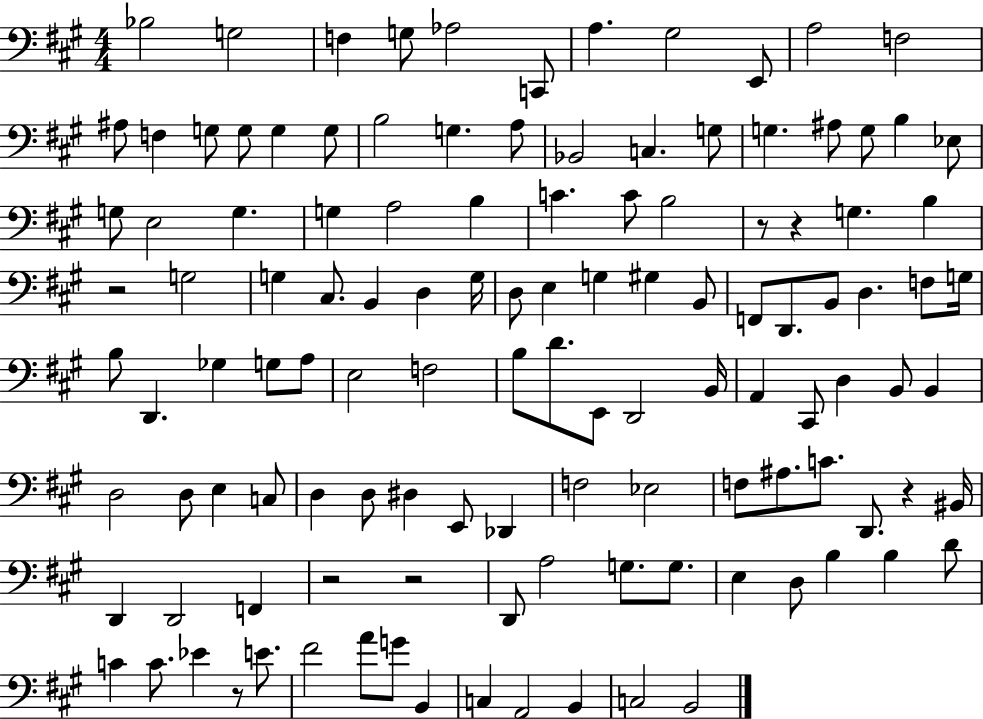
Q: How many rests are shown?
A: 7